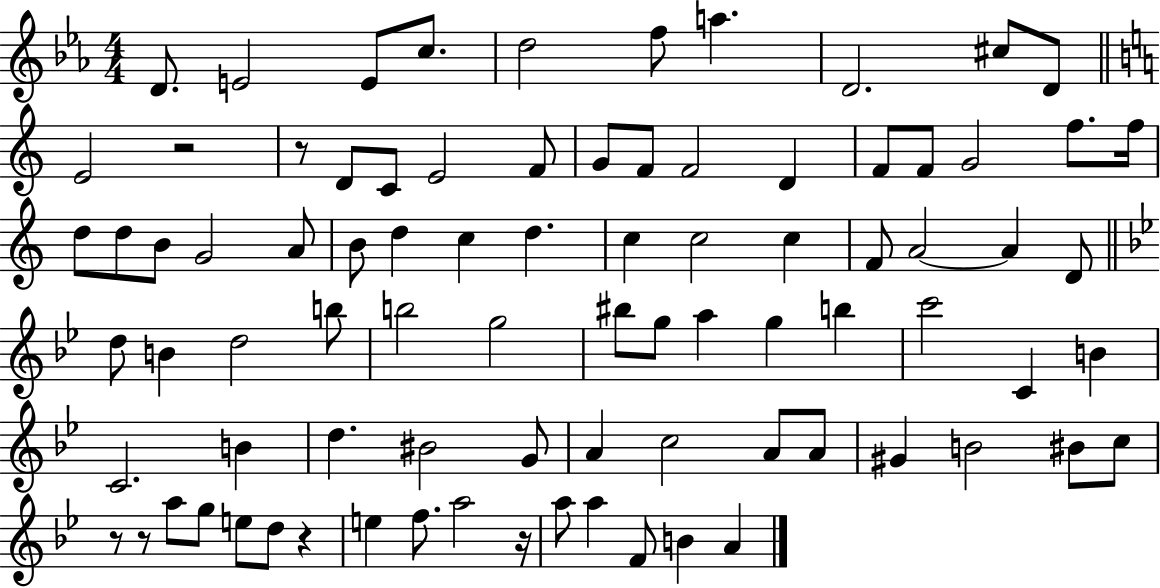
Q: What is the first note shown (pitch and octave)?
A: D4